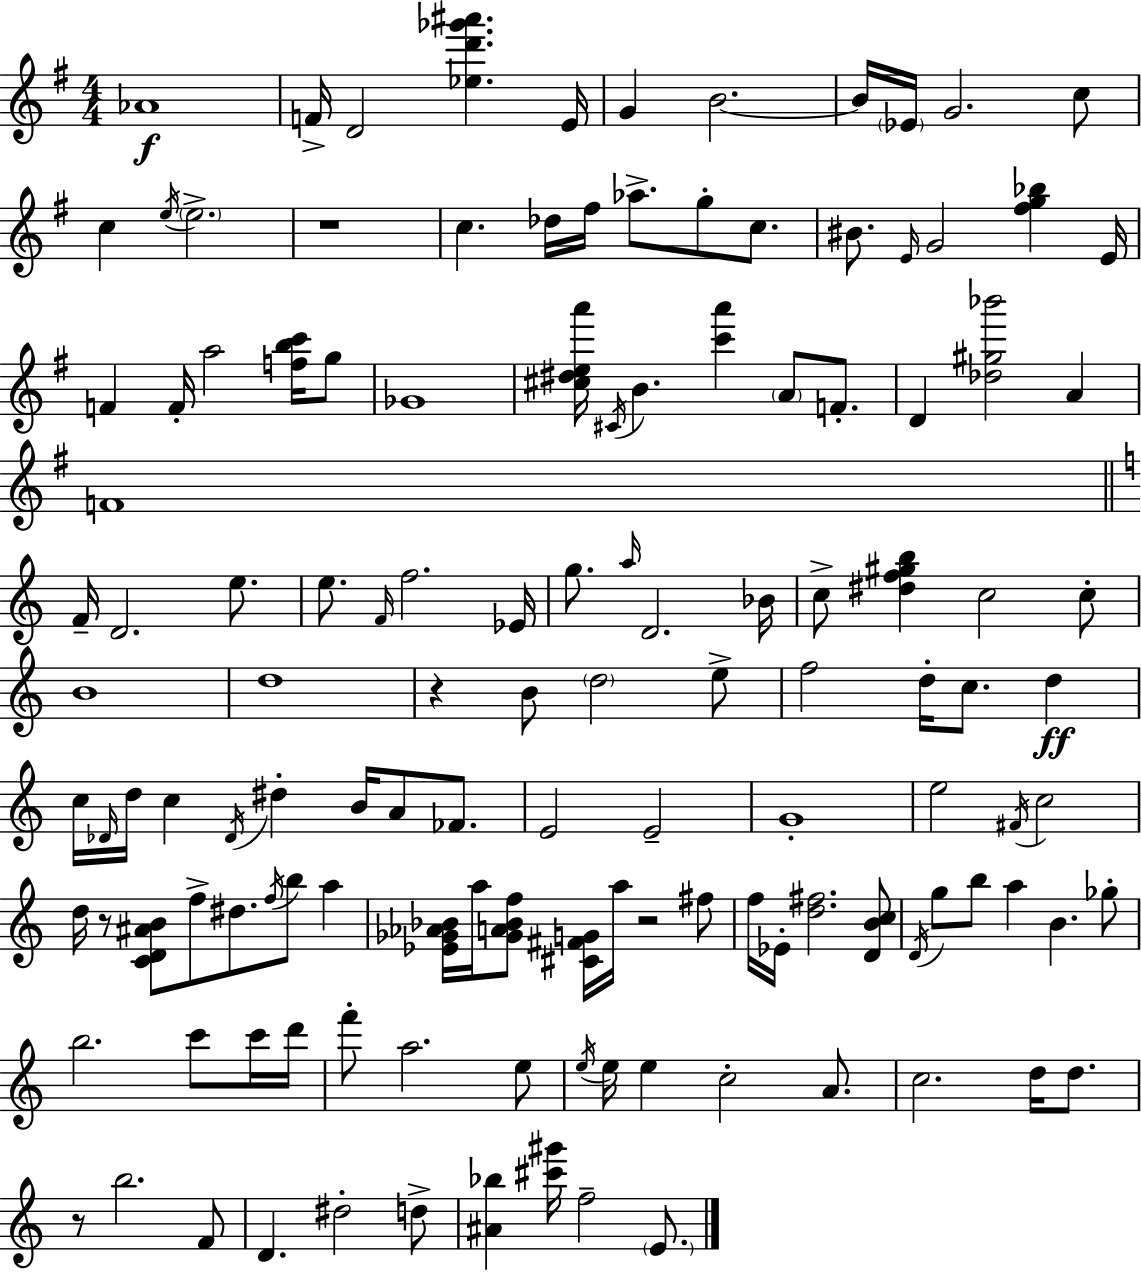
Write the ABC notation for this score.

X:1
T:
M:4/4
L:1/8
K:G
!f!_A8 | !accent!=F/2 D4 [_ed'_g'^a']3 =E/2 | G2 B6- | B/2 _E/2 G6 c |
c2 {/e/2} !accent!e6 | z8 | c3 _d/2 f/2 !accent!_a3/2 .g c3/2 | ^B3/2 {E/2} G4 [fg_b]2 E/2 |
=F2 .=F/2 a4 [=fbc']/2 g | _G8 | [^c^dea']/2 {/^C/2} B3 [=c'a']2 A .=F3/2 | D2 [_d^g_b']4 A2 |
=F8 ||
K:C
!tenuto!F/2 D6 e3/2 | e3/2 {F/2} f6 _E/2 | g3/2 {a/2} D6 _B/2 | !accent!c [^df^gb]2 c4 .c |
B8 | d8 | z2 B d4 !accent!e | f4 .d/2 c3/2 !ff!d2 |
c/2 {_D/2} =d/2 c2 {/_D/2} .^d2 B/2 A _F3/2 | E4 !tenuto!E4 | .G8 | e4 {/^F/2} c4 |
d/2 z [CD^AB] !accent!f ^d3/2 {/f/2} b =a2 | [_E_G_A_B]/2 =a/2 [_G=A_Bf] [^C^F=G]/2 =a/2 z4 ^f | f/2 ._E/2 [d^f]6 [DBc] | {/D/2} g b a2 B3 ._g |
b6 c' c'/2 d'/2 | .f' a6 e | {/e/2} e/2 e2 .c4 A3/2 | c6 d/2 d3/2 |
z b6 F | D3 .^d4 !accent!=d | [^A_b]2 [^c'^g']/2 !tenuto!f4 E3/2 |]